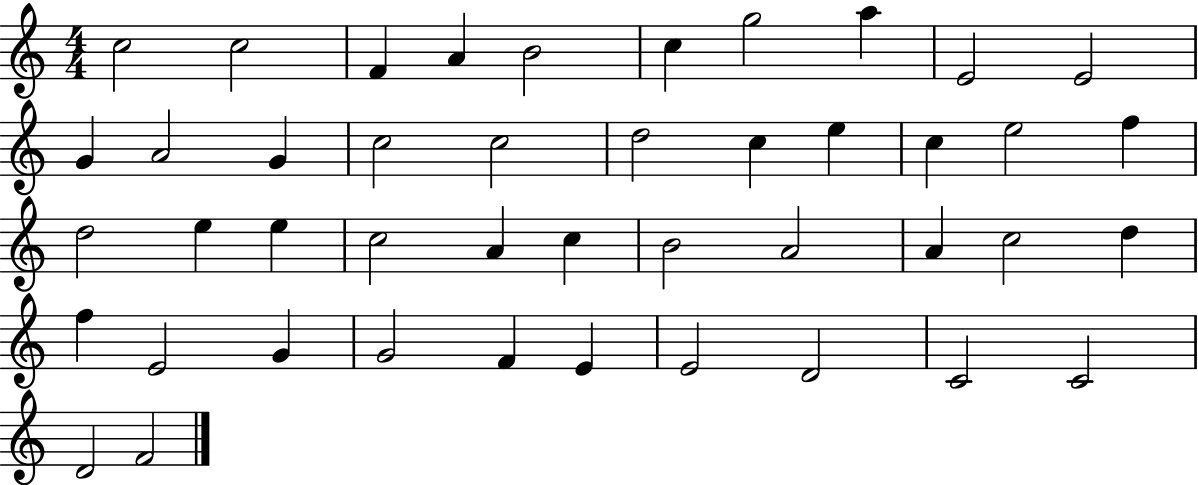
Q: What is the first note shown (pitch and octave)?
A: C5